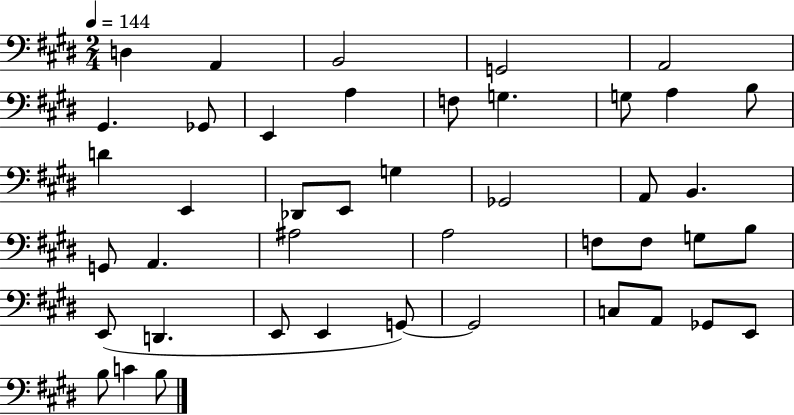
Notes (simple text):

D3/q A2/q B2/h G2/h A2/h G#2/q. Gb2/e E2/q A3/q F3/e G3/q. G3/e A3/q B3/e D4/q E2/q Db2/e E2/e G3/q Gb2/h A2/e B2/q. G2/e A2/q. A#3/h A3/h F3/e F3/e G3/e B3/e E2/e D2/q. E2/e E2/q G2/e G2/h C3/e A2/e Gb2/e E2/e B3/e C4/q B3/e